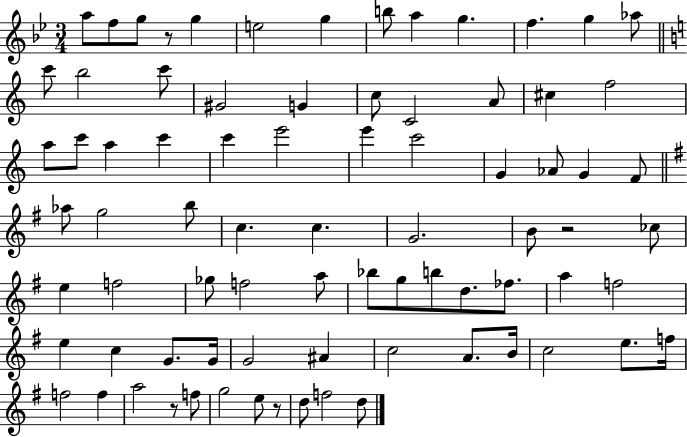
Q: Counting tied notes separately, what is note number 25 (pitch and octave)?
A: A5